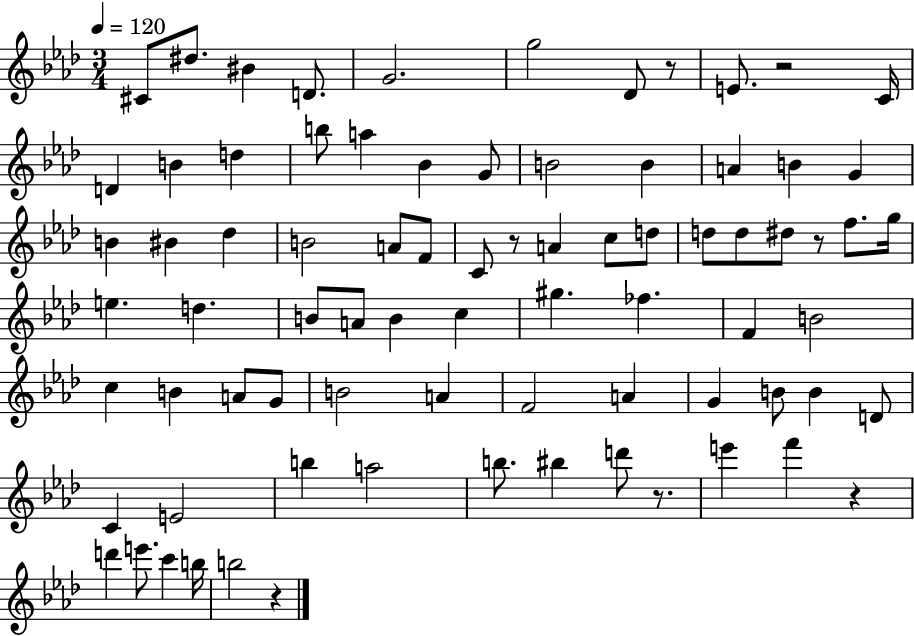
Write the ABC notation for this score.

X:1
T:
M:3/4
L:1/8
Q:1/4=120
K:Ab
^C ^d3/2 ^B2 =D3/2 | G6 | g4 D z | =E3/2 z4 C/2 |
=D2 =B2 =d2 | =b =a2 _B2 G | =B4 =B2 | =A2 =B2 G2 |
=B2 ^B2 d2 | =B4 =A F | C z =A2 c =d | =d =d ^d z f3/2 g/2 |
=e3 =d3 | =B =A =B2 c2 | ^g3 _f3 | F2 =B4 |
c2 =B2 =A G | =B4 =A2 | F4 =A2 | G2 =B =B2 =D |
C2 =E4 | =b2 =a4 | =b3/2 ^b2 =d' z3/2 | =e'2 f'2 z2 |
=d'2 =e'3/2 c'2 =b/2 | =b4 z2 |]